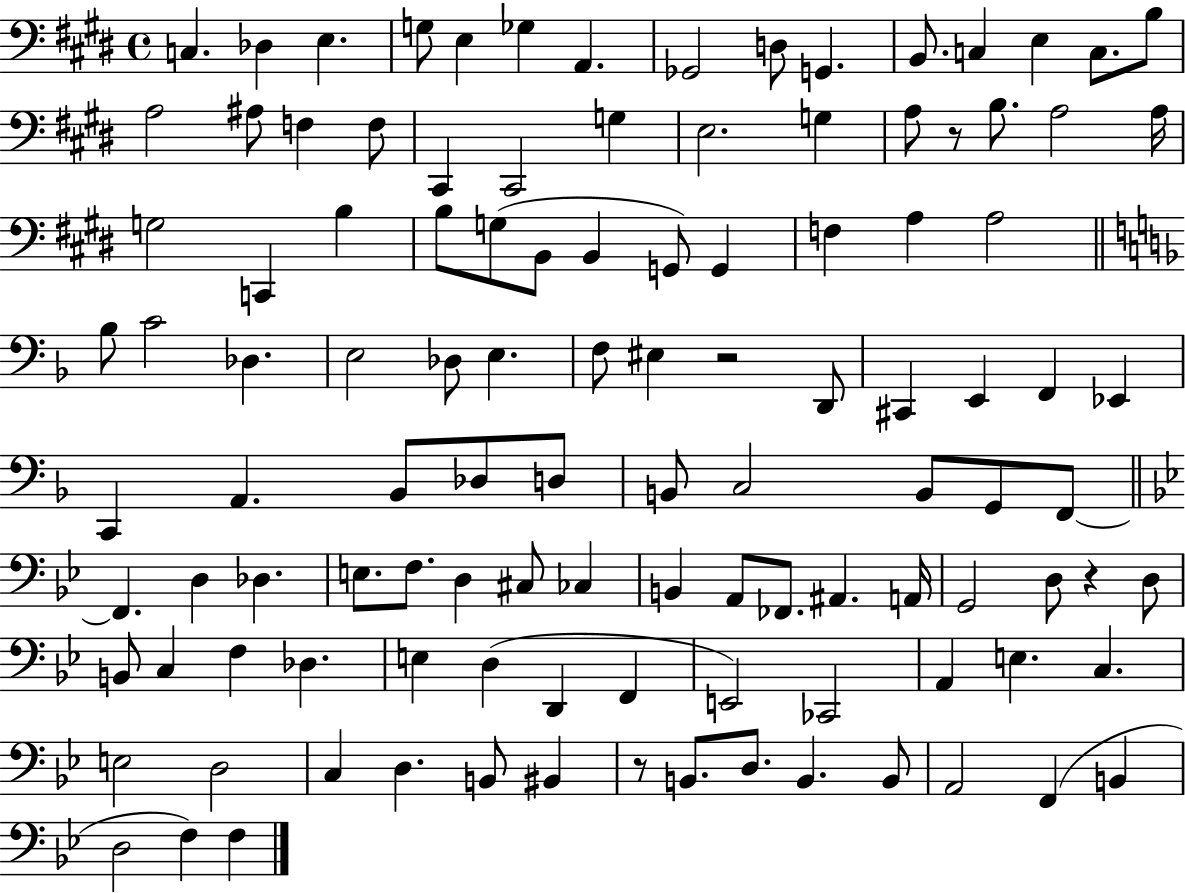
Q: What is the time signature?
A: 4/4